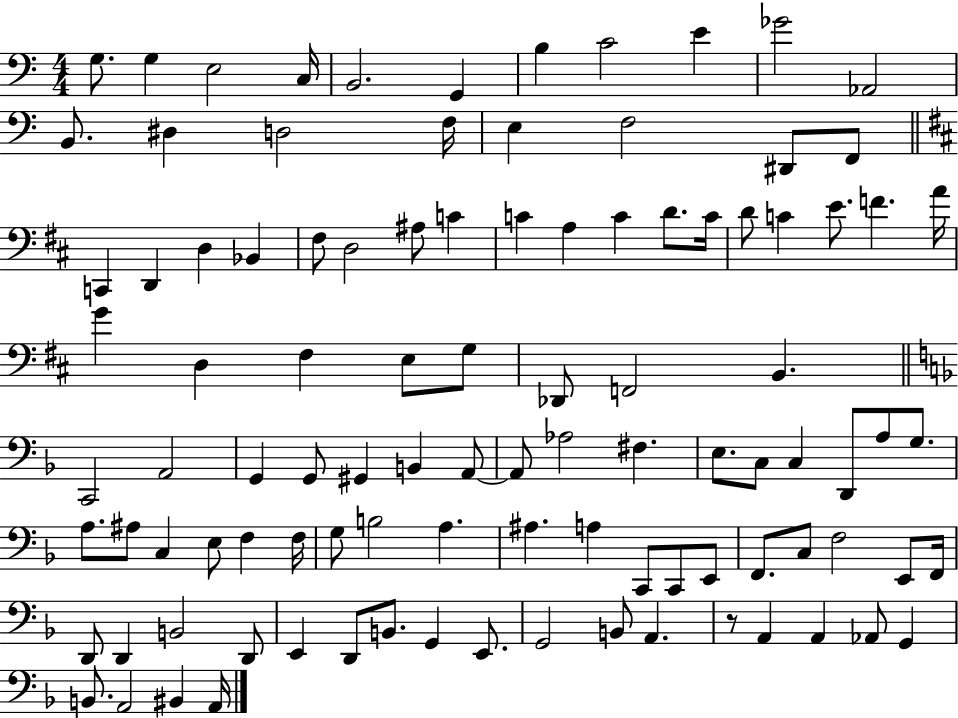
X:1
T:
M:4/4
L:1/8
K:C clef=bass
G,3/2 G,2 E,4 C,/2 | B,,6 G,,2 | B,2 C4 E2 | _G4 _A,,4 |
B,,3/2 ^D,2 =D,4 F,/2 | E,2 F,4 ^D,, F,, ||
K:D clef=bass
=C,,2 D,,2 D,2 _B,,2 | F, D,4 ^A, =C2 | =C2 A,2 =C2 D3/2 =C/2 | D =C2 E3/2 =F3 A/2 |
G2 D,2 F,2 E, G, | _D,, =F,,4 B,,3 ||
K:F clef=bass
C,,4 A,,4 | G,,2 G,, ^G,,2 =B,,2 A,,- | A,, _A,4 ^F,3 | E,3/2 C, C,2 D,, A, G,3/2 |
A,3/2 ^A, C,2 E, F,2 F,/2 | G, =B,4 A,3 | ^A,3 =A,2 C,, C,, E,, | F,,3/2 C, F,4 E,, F,,/2 |
D,, D,,2 =B,,4 D,, | E,,2 D,, =B,,3/2 G,,2 E,,3/2 | G,,4 =B,, A,,3 | z A,,2 A,,2 _A,, G,,2 |
=B,,3/2 A,,4 ^B,,2 A,,/2 |]